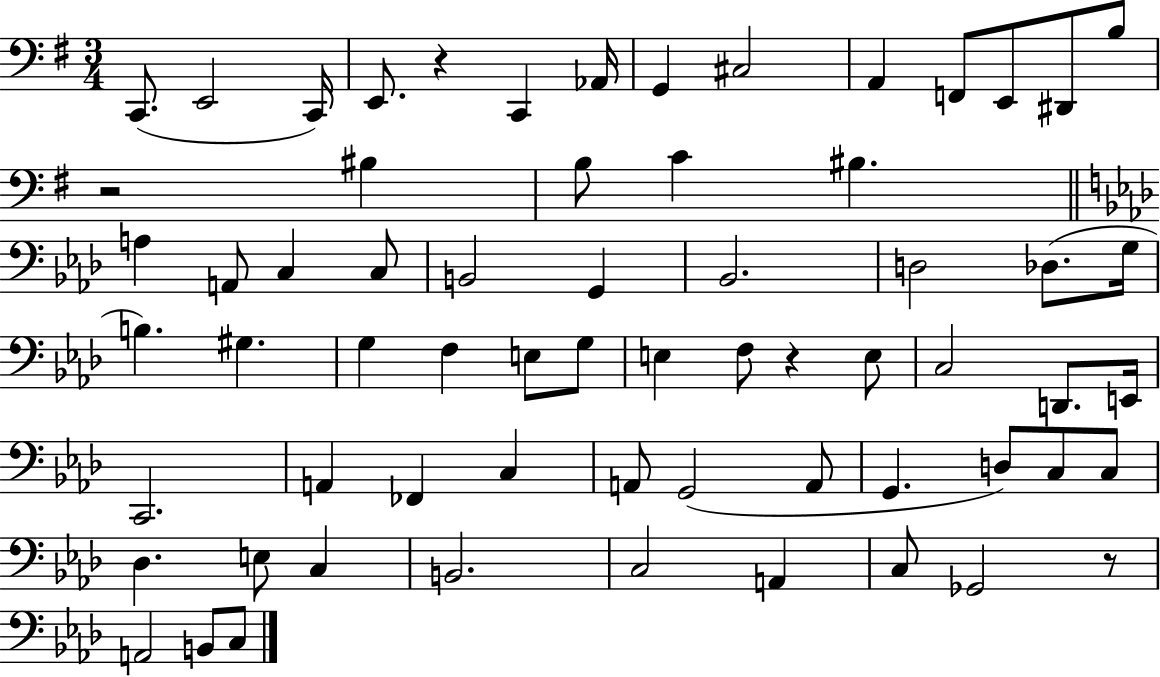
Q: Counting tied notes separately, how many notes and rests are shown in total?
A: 65